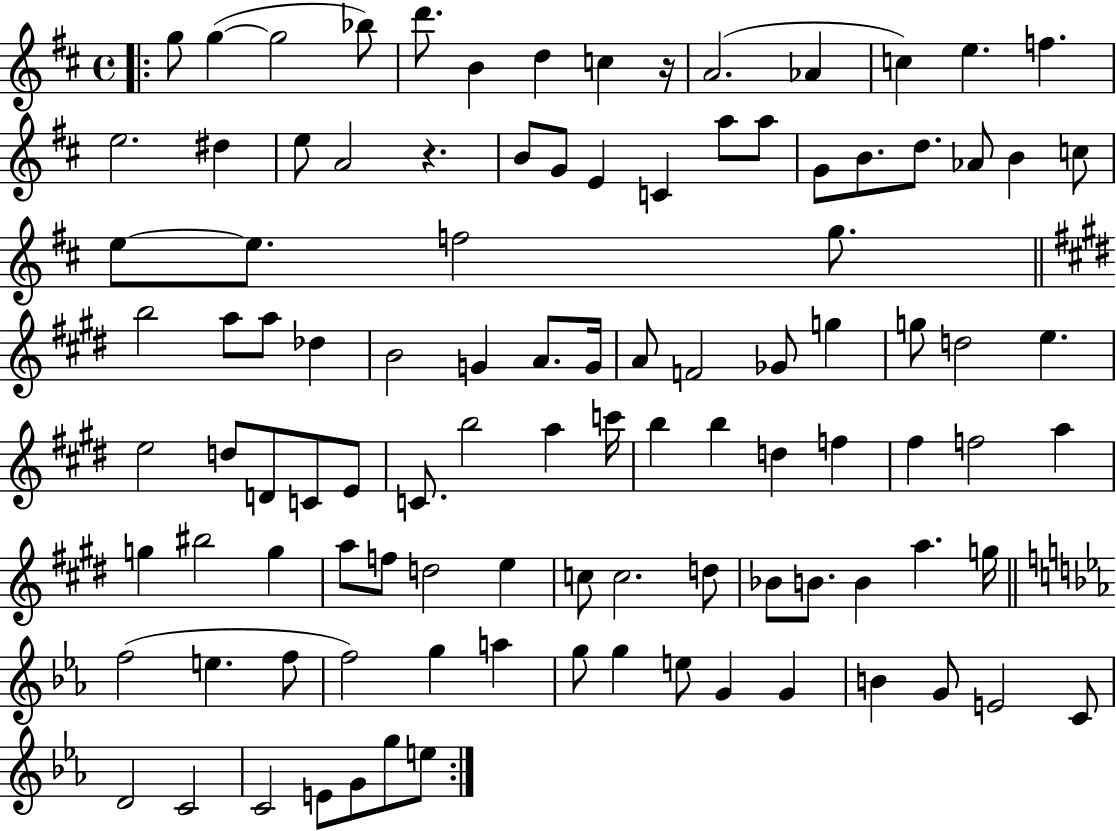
{
  \clef treble
  \time 4/4
  \defaultTimeSignature
  \key d \major
  \repeat volta 2 { \bar ".|:" g''8 g''4~( g''2 bes''8) | d'''8. b'4 d''4 c''4 r16 | a'2.( aes'4 | c''4) e''4. f''4. | \break e''2. dis''4 | e''8 a'2 r4. | b'8 g'8 e'4 c'4 a''8 a''8 | g'8 b'8. d''8. aes'8 b'4 c''8 | \break e''8~ e''8. f''2 g''8. | \bar "||" \break \key e \major b''2 a''8 a''8 des''4 | b'2 g'4 a'8. g'16 | a'8 f'2 ges'8 g''4 | g''8 d''2 e''4. | \break e''2 d''8 d'8 c'8 e'8 | c'8. b''2 a''4 c'''16 | b''4 b''4 d''4 f''4 | fis''4 f''2 a''4 | \break g''4 bis''2 g''4 | a''8 f''8 d''2 e''4 | c''8 c''2. d''8 | bes'8 b'8. b'4 a''4. g''16 | \break \bar "||" \break \key ees \major f''2( e''4. f''8 | f''2) g''4 a''4 | g''8 g''4 e''8 g'4 g'4 | b'4 g'8 e'2 c'8 | \break d'2 c'2 | c'2 e'8 g'8 g''8 e''8 | }
}